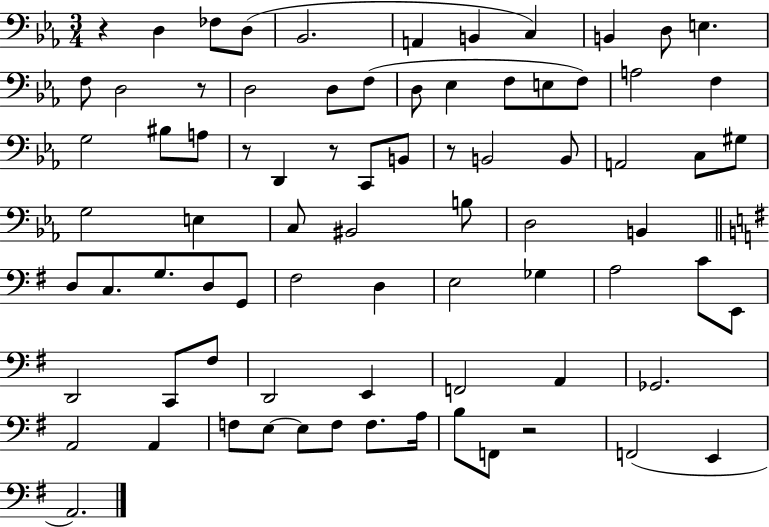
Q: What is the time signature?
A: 3/4